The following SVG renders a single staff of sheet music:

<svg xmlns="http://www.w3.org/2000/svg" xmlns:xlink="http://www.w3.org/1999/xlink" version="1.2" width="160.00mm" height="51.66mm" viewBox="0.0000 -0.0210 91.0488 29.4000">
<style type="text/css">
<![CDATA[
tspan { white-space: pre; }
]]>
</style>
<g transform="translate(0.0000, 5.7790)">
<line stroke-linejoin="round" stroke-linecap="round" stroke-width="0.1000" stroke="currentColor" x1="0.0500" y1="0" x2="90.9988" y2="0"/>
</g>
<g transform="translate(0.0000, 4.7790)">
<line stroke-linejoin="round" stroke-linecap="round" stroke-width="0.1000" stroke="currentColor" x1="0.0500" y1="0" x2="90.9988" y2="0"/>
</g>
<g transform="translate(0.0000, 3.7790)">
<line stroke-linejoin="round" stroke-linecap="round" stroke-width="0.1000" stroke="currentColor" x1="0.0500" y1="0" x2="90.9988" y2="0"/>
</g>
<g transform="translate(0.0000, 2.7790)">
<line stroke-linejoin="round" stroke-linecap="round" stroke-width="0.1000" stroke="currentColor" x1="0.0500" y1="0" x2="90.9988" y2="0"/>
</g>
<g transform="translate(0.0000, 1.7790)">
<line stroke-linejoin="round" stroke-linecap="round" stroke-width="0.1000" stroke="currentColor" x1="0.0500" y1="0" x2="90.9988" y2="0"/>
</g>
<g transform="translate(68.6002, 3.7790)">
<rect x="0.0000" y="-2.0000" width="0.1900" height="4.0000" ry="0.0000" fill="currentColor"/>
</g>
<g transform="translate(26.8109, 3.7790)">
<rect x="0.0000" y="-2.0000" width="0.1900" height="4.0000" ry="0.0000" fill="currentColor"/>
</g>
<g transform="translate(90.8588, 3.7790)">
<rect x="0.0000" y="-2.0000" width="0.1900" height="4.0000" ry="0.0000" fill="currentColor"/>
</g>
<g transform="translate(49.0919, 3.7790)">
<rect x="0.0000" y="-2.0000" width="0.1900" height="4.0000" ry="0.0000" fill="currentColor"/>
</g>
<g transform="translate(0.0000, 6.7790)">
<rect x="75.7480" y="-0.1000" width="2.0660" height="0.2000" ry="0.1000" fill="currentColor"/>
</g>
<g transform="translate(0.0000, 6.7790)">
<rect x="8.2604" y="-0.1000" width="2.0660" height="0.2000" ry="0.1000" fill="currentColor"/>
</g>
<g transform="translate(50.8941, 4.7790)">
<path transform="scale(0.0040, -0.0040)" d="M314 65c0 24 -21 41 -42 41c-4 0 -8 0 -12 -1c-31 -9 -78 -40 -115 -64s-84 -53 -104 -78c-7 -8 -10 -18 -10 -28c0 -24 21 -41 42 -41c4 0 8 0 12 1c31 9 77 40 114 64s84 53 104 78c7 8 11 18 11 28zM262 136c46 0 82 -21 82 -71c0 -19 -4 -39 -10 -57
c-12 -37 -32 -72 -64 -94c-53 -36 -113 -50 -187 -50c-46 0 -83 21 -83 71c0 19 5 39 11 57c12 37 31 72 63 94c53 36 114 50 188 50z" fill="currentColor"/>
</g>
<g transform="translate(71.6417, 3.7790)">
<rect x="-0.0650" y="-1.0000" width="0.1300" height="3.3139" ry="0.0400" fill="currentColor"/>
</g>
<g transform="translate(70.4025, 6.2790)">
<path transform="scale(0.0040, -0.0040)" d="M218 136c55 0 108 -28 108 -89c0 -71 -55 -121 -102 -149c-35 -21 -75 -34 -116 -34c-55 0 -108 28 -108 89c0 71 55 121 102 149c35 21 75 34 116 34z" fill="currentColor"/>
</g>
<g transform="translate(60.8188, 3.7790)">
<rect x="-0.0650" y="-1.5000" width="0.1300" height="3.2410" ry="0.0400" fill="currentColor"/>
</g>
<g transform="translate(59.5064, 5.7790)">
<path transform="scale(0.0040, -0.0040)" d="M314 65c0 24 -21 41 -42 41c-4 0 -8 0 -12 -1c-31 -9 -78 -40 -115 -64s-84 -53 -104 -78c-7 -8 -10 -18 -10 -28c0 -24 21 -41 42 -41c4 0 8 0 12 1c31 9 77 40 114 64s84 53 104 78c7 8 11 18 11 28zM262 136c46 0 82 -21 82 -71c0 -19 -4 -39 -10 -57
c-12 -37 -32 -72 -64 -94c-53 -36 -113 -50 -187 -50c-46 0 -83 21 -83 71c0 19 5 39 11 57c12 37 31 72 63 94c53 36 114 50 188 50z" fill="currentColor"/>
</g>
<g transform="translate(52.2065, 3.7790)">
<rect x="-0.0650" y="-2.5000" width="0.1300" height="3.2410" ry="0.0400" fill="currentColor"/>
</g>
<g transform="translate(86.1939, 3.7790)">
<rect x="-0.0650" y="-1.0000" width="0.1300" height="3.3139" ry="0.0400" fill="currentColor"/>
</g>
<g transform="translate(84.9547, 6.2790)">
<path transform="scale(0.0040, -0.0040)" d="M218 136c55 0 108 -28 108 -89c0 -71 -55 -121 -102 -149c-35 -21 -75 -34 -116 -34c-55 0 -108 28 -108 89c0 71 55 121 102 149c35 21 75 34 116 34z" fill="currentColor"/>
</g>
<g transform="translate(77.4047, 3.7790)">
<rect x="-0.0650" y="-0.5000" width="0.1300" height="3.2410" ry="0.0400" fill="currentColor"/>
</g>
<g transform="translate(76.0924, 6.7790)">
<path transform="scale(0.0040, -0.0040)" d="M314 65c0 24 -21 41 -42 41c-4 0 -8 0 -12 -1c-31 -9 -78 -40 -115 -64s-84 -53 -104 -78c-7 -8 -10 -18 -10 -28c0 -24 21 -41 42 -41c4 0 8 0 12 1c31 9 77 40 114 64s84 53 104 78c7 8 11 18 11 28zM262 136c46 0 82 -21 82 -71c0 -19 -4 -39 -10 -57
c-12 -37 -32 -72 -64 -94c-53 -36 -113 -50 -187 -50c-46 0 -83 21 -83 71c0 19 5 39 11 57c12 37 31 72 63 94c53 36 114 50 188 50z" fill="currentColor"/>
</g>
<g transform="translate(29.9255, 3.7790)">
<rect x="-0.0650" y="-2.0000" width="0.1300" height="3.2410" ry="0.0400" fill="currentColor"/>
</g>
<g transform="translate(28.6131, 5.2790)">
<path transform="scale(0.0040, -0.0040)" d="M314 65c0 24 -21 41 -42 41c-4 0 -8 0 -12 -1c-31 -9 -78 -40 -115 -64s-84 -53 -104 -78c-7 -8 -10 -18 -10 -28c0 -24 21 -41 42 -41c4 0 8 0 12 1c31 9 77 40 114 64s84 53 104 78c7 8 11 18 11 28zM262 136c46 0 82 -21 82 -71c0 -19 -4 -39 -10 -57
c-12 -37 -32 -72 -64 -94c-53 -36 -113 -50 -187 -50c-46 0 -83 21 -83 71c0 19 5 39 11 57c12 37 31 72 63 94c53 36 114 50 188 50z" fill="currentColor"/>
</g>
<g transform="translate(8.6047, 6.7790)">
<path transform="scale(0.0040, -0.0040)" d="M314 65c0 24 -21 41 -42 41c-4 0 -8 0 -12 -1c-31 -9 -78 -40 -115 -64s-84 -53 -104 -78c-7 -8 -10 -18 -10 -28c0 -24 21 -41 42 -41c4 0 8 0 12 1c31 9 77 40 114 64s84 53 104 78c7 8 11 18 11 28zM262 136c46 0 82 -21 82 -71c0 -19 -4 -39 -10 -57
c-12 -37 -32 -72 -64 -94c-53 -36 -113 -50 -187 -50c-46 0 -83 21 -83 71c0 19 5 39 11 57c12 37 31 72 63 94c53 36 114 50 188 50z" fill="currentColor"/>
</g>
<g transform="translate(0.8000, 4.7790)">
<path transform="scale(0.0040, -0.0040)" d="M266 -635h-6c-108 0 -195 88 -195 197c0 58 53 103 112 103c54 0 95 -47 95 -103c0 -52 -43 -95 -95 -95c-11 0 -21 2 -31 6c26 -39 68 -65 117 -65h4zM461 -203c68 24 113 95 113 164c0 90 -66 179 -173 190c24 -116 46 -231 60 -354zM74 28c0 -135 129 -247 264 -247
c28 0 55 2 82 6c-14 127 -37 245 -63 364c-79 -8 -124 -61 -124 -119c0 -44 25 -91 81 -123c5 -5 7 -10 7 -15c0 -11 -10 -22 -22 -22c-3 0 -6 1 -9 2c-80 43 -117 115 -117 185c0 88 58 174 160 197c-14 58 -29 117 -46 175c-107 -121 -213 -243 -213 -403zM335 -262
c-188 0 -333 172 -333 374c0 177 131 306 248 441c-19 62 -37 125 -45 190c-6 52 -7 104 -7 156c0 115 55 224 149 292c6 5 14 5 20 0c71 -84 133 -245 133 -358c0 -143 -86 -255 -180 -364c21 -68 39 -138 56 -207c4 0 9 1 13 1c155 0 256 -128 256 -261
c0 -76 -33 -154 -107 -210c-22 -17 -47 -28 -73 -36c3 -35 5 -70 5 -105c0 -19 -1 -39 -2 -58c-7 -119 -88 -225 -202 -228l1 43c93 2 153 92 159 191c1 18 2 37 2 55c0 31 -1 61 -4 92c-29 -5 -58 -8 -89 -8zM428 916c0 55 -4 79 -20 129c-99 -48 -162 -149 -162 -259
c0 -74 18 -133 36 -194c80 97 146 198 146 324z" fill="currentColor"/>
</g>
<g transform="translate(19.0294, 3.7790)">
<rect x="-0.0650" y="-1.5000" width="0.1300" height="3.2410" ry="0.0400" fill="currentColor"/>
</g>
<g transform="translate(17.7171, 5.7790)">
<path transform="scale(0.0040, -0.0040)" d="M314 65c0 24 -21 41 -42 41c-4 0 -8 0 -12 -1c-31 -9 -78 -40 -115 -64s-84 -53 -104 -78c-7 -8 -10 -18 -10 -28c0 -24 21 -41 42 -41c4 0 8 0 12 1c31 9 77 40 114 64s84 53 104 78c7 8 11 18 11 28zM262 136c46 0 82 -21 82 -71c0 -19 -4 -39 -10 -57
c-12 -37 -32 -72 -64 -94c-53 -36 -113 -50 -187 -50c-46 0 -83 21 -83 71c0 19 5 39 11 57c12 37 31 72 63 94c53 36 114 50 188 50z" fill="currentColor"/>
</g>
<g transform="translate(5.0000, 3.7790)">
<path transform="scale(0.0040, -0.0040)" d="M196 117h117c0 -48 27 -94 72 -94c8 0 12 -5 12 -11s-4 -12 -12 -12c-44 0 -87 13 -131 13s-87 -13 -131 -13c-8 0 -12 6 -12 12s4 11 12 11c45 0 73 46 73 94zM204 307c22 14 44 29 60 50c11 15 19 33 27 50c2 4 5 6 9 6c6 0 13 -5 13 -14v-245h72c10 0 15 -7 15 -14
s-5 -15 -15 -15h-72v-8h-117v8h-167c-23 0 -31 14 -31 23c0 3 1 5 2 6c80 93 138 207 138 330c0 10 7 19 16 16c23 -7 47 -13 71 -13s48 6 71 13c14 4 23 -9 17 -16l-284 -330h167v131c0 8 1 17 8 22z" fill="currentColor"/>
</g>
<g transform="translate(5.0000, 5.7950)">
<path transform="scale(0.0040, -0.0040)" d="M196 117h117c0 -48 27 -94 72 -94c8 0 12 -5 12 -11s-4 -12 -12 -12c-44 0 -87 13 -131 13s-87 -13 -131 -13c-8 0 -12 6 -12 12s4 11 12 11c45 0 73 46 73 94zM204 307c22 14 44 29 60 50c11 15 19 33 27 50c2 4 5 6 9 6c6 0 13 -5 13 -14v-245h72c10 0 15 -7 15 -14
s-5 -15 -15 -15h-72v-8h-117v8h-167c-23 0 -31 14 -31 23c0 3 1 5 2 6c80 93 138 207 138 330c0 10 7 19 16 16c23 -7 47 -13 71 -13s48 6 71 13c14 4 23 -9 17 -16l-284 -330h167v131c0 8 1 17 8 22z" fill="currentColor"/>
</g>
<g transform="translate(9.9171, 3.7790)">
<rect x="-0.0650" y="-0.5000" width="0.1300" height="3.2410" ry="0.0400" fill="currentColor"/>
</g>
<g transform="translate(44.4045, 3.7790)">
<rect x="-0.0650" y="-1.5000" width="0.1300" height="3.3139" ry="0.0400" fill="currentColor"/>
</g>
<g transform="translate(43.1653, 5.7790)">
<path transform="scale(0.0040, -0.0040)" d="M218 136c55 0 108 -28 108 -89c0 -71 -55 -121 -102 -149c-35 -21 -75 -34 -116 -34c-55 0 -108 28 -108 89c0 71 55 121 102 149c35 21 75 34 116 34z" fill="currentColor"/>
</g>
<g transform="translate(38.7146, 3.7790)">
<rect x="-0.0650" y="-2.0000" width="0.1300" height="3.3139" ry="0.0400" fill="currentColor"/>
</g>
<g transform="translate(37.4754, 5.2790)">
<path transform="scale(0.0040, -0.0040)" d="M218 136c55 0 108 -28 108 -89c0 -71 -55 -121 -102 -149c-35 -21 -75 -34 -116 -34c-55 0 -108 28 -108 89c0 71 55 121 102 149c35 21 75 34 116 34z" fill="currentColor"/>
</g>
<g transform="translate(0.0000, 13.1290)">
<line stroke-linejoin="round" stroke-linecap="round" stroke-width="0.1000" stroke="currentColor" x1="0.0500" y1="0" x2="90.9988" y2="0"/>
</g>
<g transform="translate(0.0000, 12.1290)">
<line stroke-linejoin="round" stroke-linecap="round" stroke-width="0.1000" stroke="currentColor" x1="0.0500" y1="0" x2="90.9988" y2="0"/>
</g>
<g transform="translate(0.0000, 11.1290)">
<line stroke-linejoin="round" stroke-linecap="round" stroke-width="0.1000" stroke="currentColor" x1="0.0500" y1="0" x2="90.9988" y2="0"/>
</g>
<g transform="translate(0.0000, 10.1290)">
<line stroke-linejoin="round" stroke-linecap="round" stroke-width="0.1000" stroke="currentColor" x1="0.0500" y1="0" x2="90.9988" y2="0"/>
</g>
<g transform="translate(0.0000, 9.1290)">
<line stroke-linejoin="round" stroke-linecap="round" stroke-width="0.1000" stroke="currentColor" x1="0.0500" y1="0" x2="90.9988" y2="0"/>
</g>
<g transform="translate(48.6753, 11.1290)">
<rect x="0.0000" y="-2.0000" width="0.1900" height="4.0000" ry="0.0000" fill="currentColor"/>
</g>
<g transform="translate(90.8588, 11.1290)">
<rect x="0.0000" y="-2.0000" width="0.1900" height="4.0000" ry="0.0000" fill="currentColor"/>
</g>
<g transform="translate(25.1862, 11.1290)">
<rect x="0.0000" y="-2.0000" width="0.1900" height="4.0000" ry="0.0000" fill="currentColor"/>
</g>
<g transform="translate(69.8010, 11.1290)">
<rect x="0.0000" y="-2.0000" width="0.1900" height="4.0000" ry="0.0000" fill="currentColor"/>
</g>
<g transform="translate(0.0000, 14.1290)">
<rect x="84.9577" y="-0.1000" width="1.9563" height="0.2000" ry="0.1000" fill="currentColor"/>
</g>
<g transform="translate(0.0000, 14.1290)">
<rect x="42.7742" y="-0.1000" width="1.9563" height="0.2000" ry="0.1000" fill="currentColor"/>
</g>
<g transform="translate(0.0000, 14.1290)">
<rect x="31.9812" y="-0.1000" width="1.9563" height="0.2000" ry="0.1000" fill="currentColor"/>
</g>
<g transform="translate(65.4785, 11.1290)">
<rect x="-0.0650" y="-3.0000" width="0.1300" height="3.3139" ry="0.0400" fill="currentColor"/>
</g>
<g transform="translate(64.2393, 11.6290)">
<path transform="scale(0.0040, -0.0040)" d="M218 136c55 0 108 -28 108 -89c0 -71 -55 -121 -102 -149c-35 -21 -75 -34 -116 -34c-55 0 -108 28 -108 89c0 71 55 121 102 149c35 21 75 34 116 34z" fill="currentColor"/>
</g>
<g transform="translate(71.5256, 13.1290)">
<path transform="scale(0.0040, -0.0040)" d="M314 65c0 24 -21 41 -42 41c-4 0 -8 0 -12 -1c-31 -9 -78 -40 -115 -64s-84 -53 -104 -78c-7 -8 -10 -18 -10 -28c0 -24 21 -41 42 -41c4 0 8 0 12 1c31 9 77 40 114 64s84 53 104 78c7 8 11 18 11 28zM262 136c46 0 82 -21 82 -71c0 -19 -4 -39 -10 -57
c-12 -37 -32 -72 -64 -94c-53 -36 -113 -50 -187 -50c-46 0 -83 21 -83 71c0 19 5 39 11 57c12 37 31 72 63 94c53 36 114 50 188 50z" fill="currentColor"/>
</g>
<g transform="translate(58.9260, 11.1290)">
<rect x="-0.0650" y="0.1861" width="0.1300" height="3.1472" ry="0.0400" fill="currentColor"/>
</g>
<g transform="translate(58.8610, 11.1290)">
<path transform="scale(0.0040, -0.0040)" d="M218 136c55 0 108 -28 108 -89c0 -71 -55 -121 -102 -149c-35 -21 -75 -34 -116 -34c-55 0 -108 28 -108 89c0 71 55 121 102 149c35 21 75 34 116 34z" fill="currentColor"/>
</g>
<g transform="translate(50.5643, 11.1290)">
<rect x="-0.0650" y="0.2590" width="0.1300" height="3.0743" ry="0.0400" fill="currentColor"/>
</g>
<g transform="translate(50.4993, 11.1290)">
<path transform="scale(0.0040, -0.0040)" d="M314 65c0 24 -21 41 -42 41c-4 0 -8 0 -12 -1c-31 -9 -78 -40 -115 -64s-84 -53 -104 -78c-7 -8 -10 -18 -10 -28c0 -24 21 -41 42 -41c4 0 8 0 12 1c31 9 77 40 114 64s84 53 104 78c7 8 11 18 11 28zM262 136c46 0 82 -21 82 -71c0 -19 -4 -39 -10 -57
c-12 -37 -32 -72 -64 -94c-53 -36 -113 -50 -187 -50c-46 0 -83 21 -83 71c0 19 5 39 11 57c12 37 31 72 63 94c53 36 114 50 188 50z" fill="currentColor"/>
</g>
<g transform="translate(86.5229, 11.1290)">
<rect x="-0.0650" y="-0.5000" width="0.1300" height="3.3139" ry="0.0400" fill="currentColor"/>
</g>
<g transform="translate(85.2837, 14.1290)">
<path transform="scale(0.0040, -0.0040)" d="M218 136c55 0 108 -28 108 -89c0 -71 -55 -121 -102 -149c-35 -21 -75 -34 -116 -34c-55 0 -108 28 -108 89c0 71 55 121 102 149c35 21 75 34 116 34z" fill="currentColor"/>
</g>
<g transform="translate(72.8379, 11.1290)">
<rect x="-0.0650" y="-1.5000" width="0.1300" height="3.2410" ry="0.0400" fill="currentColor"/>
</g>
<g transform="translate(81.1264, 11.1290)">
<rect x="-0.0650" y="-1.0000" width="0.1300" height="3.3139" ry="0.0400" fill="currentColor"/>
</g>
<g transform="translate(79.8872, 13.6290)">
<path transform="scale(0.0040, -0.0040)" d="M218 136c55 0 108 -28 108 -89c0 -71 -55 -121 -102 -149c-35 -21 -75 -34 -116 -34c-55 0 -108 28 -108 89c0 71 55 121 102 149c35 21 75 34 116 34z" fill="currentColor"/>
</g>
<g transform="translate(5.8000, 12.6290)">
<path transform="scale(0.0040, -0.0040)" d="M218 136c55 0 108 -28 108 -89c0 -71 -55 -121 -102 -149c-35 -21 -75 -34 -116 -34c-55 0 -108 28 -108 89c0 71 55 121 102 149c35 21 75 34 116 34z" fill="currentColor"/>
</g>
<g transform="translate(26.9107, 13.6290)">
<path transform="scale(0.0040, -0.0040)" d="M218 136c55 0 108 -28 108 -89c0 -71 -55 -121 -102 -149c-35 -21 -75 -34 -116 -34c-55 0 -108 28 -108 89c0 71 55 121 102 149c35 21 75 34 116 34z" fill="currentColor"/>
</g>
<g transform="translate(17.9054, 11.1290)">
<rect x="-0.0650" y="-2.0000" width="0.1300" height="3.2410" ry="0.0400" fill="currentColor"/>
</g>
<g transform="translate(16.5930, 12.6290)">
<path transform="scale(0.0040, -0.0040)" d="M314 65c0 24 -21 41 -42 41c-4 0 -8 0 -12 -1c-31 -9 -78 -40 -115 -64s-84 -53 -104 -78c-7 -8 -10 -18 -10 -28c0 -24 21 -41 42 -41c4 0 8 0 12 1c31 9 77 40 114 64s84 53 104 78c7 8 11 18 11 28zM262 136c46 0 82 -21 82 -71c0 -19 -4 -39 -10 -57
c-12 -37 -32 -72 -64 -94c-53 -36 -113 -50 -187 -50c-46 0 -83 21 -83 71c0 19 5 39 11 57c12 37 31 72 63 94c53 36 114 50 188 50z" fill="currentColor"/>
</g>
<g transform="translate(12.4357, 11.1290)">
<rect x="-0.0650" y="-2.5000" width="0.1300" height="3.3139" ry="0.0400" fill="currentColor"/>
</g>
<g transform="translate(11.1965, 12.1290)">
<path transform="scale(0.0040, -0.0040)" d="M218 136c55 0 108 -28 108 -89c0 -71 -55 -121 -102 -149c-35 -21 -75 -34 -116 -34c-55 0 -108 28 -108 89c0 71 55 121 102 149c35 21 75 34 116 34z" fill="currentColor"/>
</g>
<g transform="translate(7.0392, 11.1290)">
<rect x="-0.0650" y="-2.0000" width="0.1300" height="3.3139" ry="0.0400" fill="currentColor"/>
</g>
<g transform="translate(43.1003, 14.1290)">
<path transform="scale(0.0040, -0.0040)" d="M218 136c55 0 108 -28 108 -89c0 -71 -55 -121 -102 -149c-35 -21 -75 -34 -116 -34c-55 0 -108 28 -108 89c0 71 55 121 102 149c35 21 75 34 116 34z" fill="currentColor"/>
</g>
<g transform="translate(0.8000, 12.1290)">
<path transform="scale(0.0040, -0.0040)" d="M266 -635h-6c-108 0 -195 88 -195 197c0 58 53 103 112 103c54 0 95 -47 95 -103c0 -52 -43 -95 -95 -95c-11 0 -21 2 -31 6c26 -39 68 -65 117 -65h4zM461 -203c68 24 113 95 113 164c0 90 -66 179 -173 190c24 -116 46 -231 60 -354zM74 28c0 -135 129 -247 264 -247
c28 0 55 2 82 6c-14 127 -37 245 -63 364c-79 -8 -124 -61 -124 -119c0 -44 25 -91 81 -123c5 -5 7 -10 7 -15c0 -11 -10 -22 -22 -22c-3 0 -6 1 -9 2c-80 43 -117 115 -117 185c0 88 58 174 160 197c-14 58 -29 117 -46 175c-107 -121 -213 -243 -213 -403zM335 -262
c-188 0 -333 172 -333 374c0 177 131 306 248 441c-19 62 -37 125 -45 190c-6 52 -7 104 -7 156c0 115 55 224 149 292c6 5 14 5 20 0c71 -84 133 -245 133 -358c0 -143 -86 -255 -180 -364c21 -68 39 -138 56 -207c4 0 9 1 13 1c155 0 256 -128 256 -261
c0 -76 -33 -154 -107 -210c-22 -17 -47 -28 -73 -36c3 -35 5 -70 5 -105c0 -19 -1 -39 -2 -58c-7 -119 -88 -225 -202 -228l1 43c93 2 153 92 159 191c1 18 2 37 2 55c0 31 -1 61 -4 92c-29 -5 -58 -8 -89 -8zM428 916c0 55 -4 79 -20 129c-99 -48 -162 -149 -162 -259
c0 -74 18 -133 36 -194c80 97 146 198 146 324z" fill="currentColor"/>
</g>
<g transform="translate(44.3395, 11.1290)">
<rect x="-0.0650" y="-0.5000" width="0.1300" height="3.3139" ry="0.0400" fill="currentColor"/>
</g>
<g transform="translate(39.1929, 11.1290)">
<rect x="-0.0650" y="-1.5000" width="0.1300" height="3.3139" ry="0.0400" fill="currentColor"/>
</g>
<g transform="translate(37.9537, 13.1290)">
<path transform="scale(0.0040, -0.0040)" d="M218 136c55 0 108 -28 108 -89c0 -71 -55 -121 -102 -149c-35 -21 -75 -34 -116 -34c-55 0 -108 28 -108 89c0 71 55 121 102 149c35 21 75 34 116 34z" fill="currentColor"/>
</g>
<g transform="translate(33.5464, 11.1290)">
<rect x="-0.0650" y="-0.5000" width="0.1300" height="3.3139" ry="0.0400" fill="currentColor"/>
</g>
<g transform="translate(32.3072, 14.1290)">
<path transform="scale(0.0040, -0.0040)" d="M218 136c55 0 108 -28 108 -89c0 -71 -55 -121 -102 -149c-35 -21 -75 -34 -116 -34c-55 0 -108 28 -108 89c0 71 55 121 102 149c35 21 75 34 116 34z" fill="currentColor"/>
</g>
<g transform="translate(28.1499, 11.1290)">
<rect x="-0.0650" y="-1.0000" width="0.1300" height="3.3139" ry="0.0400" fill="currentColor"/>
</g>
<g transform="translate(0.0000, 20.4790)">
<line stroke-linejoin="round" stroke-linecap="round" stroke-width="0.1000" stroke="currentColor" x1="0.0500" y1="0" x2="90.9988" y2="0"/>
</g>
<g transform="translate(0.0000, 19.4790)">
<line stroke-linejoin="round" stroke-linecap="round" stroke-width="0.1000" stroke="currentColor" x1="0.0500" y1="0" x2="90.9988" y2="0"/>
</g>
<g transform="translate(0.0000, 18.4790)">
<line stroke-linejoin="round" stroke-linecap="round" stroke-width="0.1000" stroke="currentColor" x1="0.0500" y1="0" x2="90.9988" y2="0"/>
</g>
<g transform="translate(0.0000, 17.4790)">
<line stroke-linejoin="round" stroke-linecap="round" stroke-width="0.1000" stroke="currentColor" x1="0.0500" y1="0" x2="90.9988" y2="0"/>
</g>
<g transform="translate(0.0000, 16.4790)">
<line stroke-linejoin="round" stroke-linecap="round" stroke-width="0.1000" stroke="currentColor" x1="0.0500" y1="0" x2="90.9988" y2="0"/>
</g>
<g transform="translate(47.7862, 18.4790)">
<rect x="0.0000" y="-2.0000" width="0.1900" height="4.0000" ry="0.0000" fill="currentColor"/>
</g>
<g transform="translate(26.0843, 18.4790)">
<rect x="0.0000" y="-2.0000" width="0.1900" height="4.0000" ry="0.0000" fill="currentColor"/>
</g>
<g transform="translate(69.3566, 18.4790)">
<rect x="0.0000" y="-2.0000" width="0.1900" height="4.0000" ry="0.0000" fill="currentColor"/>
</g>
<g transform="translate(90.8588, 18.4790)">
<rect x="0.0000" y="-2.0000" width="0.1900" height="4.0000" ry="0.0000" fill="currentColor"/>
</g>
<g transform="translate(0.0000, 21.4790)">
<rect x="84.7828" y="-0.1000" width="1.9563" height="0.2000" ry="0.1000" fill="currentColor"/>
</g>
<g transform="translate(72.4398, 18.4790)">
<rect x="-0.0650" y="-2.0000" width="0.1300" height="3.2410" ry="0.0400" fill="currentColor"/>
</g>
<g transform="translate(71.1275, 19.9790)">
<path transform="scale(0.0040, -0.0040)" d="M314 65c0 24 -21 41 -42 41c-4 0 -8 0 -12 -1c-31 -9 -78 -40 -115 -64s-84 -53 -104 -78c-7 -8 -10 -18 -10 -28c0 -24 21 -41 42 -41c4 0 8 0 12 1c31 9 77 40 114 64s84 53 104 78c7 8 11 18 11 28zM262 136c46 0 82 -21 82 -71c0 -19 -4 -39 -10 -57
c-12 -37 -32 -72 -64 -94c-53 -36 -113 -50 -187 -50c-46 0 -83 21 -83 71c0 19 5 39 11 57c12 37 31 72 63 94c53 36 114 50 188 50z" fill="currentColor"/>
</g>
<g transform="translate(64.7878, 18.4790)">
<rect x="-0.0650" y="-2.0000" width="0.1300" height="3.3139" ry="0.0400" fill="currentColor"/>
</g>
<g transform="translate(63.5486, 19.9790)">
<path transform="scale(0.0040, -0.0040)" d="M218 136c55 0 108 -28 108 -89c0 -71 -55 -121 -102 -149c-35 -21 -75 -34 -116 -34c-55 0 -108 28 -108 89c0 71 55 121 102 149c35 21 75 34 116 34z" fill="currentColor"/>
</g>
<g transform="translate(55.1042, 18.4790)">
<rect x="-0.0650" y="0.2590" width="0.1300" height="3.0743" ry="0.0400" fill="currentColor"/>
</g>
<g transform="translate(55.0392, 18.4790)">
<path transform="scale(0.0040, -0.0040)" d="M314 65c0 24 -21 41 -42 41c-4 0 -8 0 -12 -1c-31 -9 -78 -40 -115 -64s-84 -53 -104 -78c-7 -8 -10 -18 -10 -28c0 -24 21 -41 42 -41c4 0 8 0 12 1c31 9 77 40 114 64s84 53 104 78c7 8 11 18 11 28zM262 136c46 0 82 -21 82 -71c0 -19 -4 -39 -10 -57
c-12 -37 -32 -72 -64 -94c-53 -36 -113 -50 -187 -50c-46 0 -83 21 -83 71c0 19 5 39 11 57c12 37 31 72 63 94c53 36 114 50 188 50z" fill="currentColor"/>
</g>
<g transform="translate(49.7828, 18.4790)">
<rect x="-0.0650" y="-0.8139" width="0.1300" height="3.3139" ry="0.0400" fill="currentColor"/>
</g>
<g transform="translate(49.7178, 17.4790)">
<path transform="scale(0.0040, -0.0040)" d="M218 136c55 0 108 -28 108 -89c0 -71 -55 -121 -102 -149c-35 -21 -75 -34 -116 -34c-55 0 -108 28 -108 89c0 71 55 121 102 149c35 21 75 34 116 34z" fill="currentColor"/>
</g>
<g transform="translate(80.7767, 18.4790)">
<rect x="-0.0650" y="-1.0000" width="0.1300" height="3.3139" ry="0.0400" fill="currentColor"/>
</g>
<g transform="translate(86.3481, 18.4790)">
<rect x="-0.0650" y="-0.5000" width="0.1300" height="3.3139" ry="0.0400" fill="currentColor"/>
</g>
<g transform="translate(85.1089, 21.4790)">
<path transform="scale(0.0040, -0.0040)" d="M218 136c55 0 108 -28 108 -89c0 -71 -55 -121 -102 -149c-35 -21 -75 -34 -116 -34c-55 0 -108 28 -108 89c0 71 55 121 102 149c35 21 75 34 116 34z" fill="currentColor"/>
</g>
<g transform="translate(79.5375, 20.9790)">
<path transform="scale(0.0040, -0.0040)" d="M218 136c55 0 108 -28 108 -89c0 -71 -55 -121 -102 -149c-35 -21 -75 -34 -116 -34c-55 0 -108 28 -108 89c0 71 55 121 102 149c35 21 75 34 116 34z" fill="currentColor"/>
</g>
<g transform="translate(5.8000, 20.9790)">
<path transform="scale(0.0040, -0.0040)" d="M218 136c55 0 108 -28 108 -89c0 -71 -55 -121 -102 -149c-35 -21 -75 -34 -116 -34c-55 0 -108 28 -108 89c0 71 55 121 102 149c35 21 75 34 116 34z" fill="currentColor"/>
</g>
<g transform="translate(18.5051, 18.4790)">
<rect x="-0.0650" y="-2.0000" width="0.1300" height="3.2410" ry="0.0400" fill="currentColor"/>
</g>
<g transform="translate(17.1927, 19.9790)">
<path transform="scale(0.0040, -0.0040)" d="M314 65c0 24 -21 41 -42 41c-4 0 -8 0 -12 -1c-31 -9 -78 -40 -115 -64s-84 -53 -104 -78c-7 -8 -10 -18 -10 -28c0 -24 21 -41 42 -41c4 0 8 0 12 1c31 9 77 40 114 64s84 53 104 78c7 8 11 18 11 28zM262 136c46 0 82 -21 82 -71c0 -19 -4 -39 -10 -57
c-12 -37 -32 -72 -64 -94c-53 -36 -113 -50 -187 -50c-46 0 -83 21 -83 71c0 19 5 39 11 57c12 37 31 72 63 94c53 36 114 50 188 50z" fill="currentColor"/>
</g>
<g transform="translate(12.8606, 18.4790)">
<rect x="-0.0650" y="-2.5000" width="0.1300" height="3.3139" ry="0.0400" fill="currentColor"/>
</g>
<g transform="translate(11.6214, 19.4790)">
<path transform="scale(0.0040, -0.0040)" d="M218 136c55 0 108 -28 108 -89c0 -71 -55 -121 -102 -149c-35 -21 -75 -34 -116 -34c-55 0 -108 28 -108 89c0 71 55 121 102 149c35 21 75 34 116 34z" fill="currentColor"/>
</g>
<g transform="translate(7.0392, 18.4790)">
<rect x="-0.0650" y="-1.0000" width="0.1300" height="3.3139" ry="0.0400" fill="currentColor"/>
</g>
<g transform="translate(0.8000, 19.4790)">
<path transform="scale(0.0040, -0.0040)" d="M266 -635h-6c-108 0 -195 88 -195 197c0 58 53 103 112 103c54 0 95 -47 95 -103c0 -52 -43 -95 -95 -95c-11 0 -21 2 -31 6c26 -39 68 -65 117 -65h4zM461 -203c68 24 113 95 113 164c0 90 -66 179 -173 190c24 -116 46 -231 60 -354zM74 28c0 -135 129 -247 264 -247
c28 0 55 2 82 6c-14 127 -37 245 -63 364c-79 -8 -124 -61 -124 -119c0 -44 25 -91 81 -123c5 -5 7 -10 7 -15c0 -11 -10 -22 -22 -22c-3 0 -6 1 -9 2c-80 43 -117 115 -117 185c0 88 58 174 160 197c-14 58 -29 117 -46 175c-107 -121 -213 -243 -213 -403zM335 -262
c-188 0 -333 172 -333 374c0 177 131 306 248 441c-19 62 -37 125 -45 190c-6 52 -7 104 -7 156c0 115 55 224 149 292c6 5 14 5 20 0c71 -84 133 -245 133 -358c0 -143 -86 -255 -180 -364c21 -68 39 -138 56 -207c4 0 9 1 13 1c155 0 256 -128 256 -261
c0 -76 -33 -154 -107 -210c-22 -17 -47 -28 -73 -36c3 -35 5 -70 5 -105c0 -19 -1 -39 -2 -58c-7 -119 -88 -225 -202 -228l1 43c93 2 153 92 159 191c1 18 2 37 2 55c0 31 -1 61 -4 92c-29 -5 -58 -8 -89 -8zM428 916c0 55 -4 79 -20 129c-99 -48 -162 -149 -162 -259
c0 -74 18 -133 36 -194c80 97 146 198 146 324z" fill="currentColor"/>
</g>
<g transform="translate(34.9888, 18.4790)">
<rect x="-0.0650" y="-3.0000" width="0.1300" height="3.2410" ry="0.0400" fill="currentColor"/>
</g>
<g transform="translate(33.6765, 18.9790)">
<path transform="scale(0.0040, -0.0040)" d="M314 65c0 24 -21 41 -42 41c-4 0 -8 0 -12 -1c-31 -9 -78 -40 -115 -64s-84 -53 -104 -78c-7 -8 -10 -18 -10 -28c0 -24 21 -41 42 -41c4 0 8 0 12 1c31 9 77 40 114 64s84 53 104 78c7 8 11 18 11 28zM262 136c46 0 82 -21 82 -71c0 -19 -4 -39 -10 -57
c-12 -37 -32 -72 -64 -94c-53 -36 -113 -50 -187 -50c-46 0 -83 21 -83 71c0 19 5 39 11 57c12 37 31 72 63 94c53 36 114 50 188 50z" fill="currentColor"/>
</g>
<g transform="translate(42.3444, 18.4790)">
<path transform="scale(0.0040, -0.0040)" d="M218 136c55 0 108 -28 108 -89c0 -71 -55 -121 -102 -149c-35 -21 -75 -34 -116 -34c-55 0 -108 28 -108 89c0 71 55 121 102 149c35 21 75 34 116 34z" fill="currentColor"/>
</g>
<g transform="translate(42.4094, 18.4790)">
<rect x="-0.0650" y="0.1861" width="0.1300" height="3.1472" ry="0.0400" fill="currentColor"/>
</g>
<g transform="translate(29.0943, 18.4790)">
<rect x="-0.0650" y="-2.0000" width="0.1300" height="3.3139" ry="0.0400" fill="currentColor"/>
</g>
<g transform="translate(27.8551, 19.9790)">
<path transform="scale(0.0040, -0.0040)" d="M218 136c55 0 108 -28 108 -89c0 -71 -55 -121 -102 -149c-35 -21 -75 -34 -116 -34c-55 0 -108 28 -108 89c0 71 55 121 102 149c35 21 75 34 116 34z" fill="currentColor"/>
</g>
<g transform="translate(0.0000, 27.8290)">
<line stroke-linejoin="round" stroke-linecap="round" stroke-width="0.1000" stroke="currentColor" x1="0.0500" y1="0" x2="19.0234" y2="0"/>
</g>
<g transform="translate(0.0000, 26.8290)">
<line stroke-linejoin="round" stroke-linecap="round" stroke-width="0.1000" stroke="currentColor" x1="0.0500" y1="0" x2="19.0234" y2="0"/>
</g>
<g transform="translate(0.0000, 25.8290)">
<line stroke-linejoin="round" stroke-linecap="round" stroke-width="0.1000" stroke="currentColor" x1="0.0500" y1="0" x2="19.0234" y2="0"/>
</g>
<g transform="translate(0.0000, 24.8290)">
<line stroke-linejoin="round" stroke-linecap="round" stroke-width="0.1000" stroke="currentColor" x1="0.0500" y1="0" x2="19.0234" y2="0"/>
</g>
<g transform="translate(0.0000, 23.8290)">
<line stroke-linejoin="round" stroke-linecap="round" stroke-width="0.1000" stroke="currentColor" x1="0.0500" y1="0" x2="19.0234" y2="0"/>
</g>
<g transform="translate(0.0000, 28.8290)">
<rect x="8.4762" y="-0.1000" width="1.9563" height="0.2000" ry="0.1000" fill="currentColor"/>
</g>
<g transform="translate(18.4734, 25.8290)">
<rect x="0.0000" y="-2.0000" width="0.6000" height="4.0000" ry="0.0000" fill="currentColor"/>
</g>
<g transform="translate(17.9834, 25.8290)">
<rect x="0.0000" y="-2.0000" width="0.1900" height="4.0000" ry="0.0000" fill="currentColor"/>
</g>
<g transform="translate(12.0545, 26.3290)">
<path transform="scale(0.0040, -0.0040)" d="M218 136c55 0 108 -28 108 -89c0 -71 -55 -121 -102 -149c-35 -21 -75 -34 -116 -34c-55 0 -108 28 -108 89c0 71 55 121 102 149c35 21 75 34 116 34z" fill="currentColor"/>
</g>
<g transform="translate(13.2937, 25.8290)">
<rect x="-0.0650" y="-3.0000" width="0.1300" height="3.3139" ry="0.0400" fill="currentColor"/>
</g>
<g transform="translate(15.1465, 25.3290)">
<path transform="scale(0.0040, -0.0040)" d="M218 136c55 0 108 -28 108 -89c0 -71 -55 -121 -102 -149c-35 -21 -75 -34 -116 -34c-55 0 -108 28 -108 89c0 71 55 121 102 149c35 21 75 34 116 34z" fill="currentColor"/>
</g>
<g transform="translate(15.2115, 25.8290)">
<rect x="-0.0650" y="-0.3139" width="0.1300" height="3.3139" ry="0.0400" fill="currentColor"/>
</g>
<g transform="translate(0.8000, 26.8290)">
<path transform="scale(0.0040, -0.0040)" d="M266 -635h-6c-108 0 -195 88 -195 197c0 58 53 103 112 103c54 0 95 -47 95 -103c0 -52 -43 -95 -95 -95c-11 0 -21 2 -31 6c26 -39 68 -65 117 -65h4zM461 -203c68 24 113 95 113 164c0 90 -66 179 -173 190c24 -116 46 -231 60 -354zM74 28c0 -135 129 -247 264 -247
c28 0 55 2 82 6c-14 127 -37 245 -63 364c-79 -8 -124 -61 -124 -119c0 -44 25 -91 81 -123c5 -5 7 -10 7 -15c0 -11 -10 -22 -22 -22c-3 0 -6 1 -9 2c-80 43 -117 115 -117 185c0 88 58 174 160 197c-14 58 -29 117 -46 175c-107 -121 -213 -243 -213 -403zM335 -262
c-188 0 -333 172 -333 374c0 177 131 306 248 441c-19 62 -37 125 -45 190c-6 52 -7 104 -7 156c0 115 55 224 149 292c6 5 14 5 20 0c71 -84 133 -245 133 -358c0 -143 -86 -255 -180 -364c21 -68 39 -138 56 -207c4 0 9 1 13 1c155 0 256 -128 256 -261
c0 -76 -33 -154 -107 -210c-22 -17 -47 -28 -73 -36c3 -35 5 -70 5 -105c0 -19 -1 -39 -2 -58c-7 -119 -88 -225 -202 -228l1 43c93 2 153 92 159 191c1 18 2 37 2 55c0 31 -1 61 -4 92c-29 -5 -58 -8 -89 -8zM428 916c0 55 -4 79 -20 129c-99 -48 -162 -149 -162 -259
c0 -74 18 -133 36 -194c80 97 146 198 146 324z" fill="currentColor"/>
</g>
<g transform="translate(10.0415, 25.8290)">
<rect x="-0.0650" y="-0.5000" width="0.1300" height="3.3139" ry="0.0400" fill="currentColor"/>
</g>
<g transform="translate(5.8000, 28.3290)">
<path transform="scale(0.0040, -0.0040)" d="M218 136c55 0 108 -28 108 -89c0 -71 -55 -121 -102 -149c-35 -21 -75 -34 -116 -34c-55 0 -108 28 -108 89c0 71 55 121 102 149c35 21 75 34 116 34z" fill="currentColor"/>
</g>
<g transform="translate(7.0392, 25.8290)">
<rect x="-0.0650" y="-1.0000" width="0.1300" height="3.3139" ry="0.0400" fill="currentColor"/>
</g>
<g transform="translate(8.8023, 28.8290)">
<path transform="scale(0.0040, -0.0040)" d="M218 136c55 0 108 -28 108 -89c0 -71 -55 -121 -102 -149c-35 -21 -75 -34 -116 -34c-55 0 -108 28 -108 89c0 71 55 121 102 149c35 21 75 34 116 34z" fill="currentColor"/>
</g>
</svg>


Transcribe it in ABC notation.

X:1
T:
M:4/4
L:1/8
K:C
C4 E4 | F4 F2 E2 | G4 E4 | D2 C4 D2 |
F2 G2 F4 | D2 C2 E2 C2 | B4 B2 A2 | E4 D2 C2 |
D2 G2 F4 | F2 A4 B2 | d2 B4 F2 | F4 D2 C2 |
D2 C2 A2 c2 |]